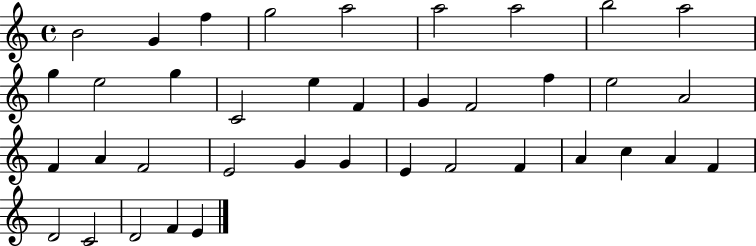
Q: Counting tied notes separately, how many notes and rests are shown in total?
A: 38